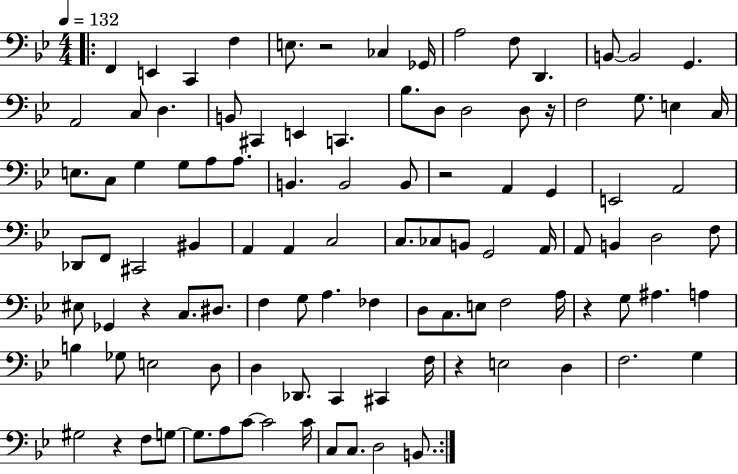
{
  \clef bass
  \numericTimeSignature
  \time 4/4
  \key bes \major
  \tempo 4 = 132
  \repeat volta 2 { \bar ".|:" f,4 e,4 c,4 f4 | e8. r2 ces4 ges,16 | a2 f8 d,4. | b,8~ b,2 g,4. | \break a,2 c8 d4. | b,8 cis,4 e,4 c,4. | bes8. d8 d2 d8 r16 | f2 g8. e4 c16 | \break e8. c8 g4 g8 a8 a8. | b,4. b,2 b,8 | r2 a,4 g,4 | e,2 a,2 | \break des,8 f,8 cis,2 bis,4 | a,4 a,4 c2 | c8. ces8 b,8 g,2 a,16 | a,8 b,4 d2 f8 | \break eis8 ges,4 r4 c8. dis8. | f4 g8 a4. fes4 | d8 c8. e8 f2 a16 | r4 g8 ais4. a4 | \break b4 ges8 e2 d8 | d4 des,8. c,4 cis,4 f16 | r4 e2 d4 | f2. g4 | \break gis2 r4 f8 g8~ | g8. a8 c'8~ c'2 c'16 | c8 c8. d2 b,8. | }
}